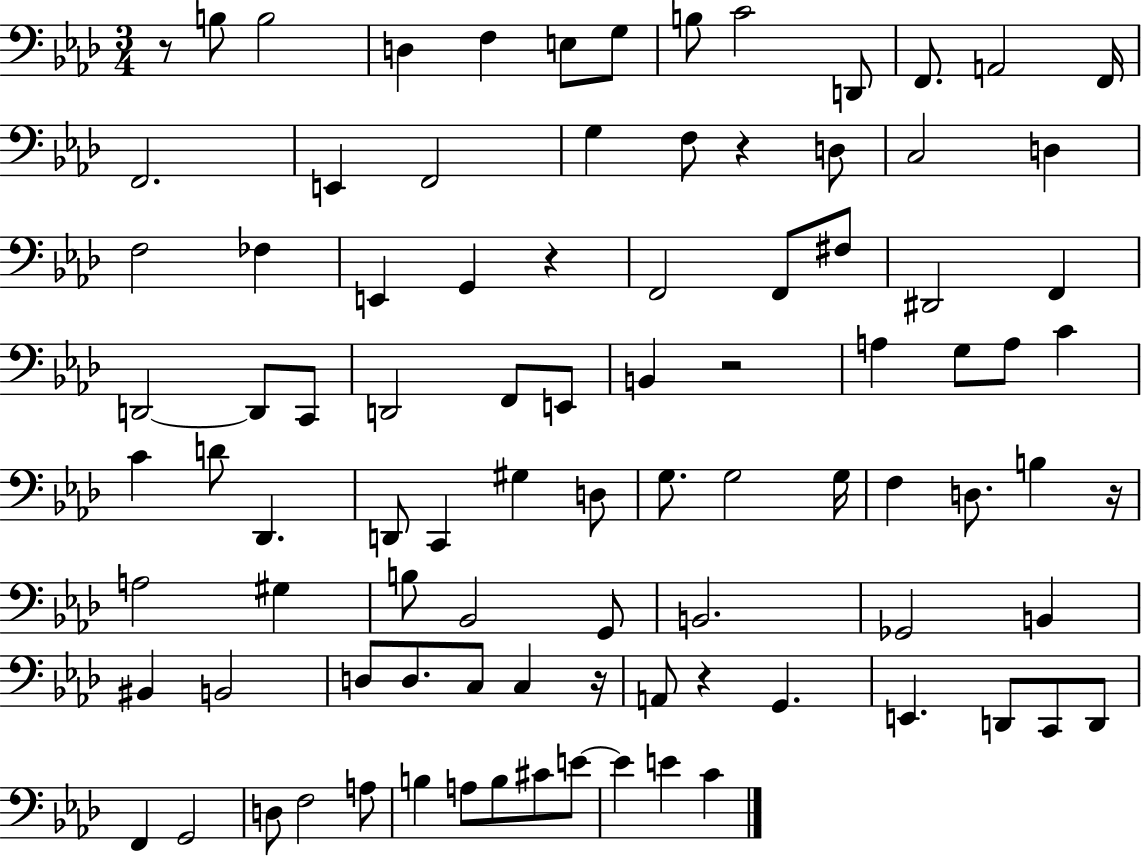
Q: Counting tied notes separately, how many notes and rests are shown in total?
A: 93